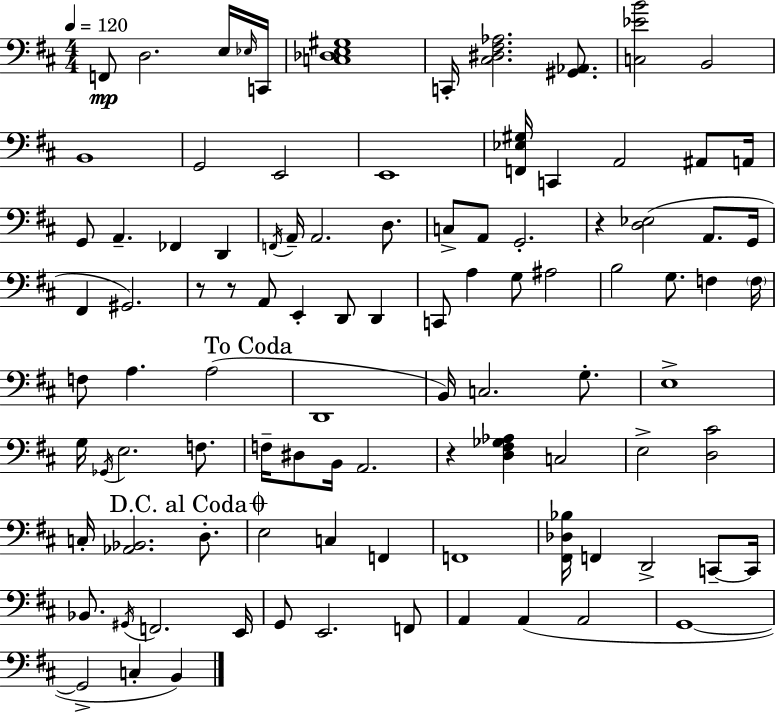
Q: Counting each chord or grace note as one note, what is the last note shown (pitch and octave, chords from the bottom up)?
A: B2